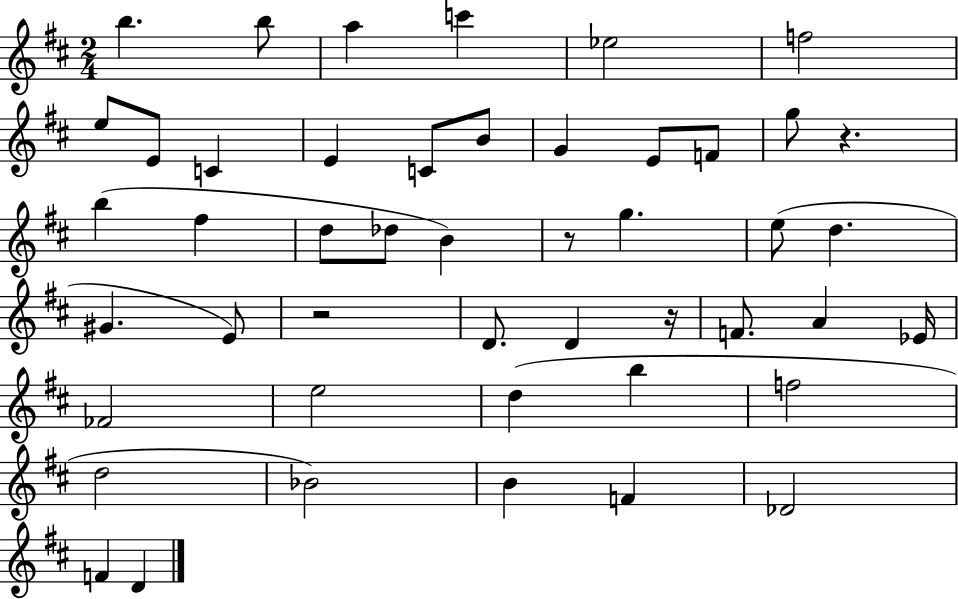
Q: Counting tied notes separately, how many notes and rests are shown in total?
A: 47